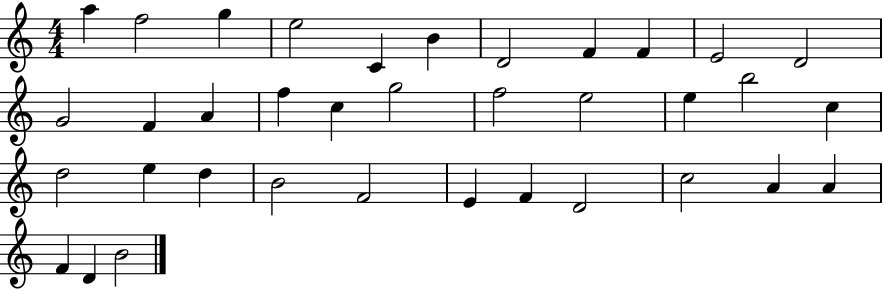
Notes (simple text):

A5/q F5/h G5/q E5/h C4/q B4/q D4/h F4/q F4/q E4/h D4/h G4/h F4/q A4/q F5/q C5/q G5/h F5/h E5/h E5/q B5/h C5/q D5/h E5/q D5/q B4/h F4/h E4/q F4/q D4/h C5/h A4/q A4/q F4/q D4/q B4/h